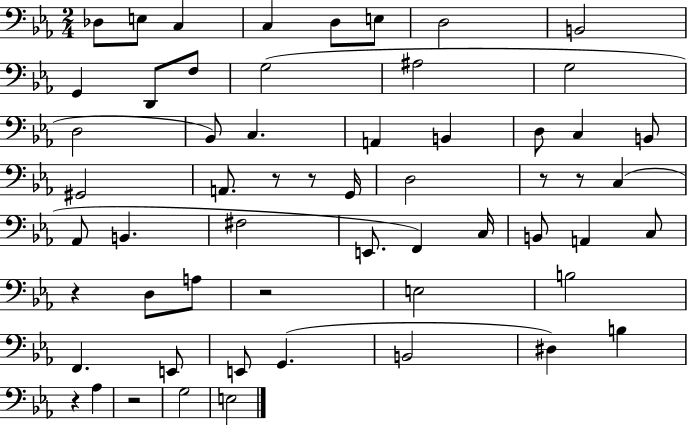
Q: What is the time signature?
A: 2/4